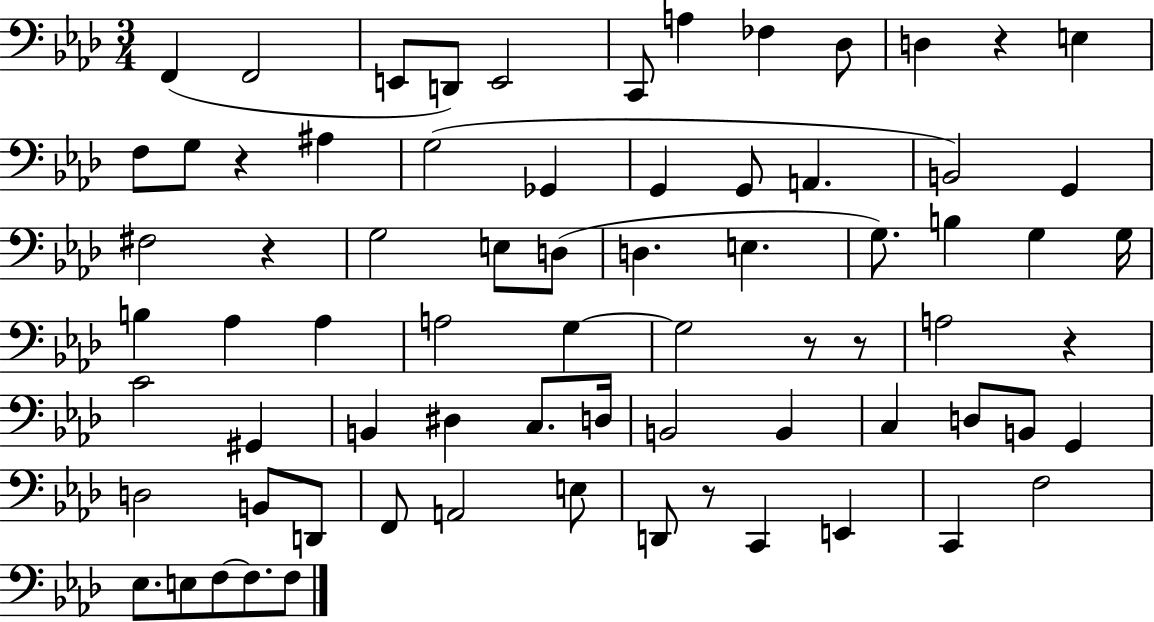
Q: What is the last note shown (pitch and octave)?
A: F3